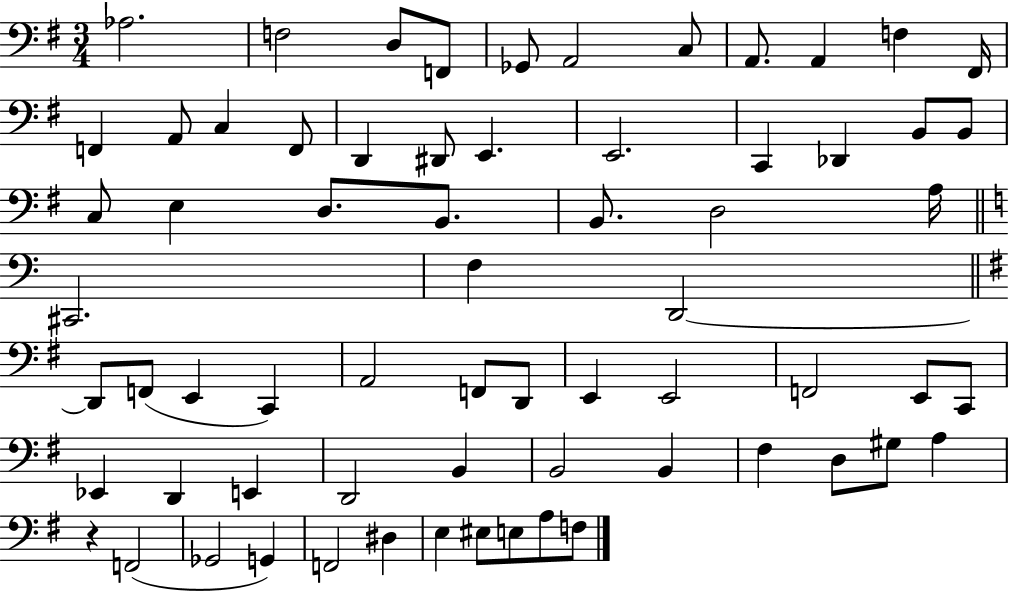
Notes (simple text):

Ab3/h. F3/h D3/e F2/e Gb2/e A2/h C3/e A2/e. A2/q F3/q F#2/s F2/q A2/e C3/q F2/e D2/q D#2/e E2/q. E2/h. C2/q Db2/q B2/e B2/e C3/e E3/q D3/e. B2/e. B2/e. D3/h A3/s C#2/h. F3/q D2/h D2/e F2/e E2/q C2/q A2/h F2/e D2/e E2/q E2/h F2/h E2/e C2/e Eb2/q D2/q E2/q D2/h B2/q B2/h B2/q F#3/q D3/e G#3/e A3/q R/q F2/h Gb2/h G2/q F2/h D#3/q E3/q E#3/e E3/e A3/e F3/e